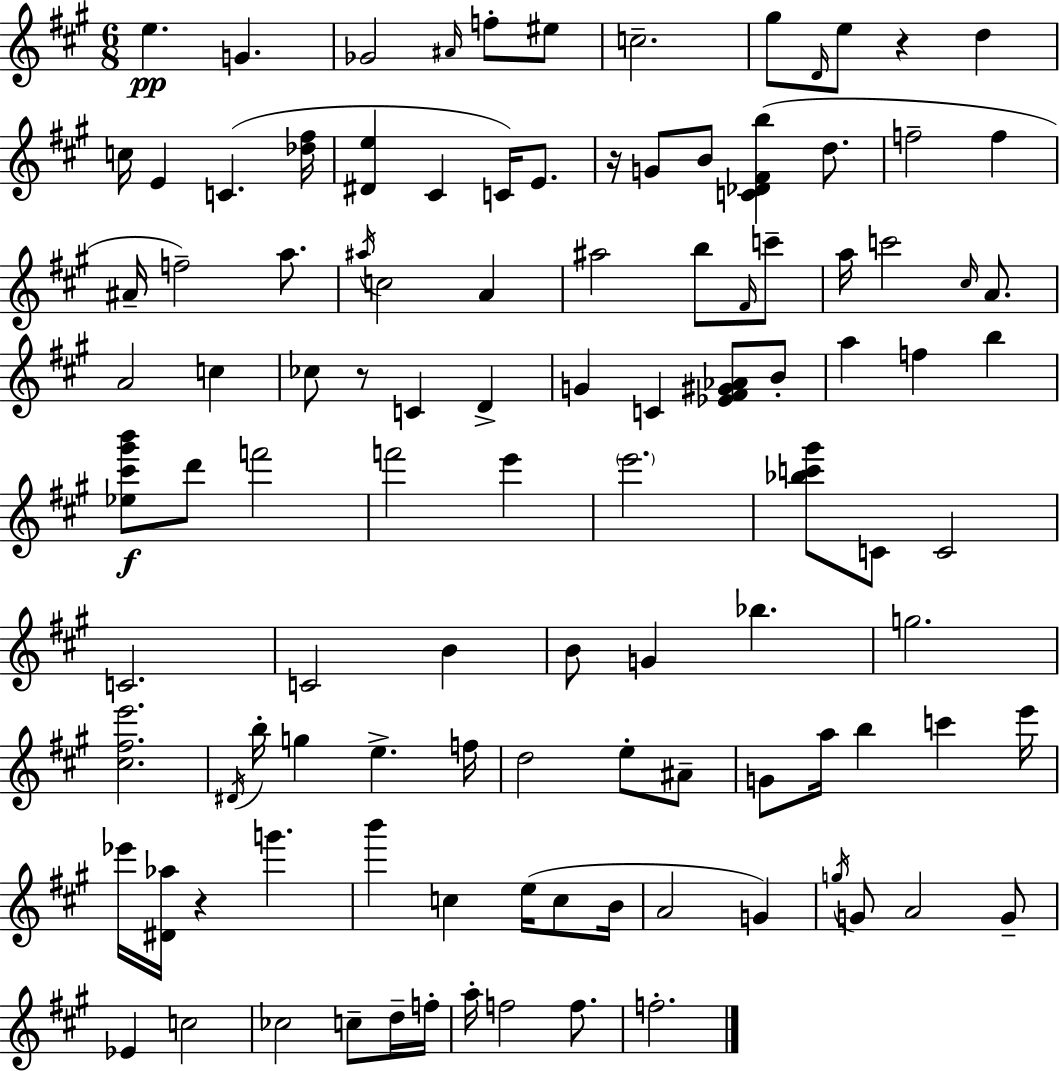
{
  \clef treble
  \numericTimeSignature
  \time 6/8
  \key a \major
  e''4.\pp g'4. | ges'2 \grace { ais'16 } f''8-. eis''8 | c''2.-- | gis''8 \grace { d'16 } e''8 r4 d''4 | \break c''16 e'4 c'4.( <des'' fis''>16 | <dis' e''>4 cis'4 c'16) e'8. | r16 g'8 b'8 <c' des' fis' b''>4( d''8. | f''2-- f''4 | \break ais'16-- f''2--) a''8. | \acciaccatura { ais''16 } c''2 a'4 | ais''2 b''8 \grace { fis'16 } c'''8-- | a''16 c'''2 \grace { cis''16 } a'8. | \break a'2 c''4 | ces''8 r8 c'4 d'4-> | g'4 c'4 <ees' fis' gis' aes'>8 b'8-. | a''4 f''4 b''4 | \break <ees'' cis''' gis''' b'''>8\f d'''8 f'''2 | f'''2 e'''4 | \parenthesize e'''2. | <bes'' c''' gis'''>8 c'8 c'2 | \break c'2. | c'2 b'4 | b'8 g'4 bes''4. | g''2. | \break <cis'' fis'' e'''>2. | \acciaccatura { dis'16 } b''16-. g''4 e''4.-> f''16 | d''2 e''8-. ais'8-- | g'8 a''16 b''4 c'''4 e'''16 | \break ees'''16 <dis' aes''>16 r4 g'''4. | b'''4 c''4 e''16( c''8 b'16 | a'2 g'4) | \acciaccatura { g''16 } g'8 a'2 g'8-- | \break ees'4 c''2 | ces''2 c''8-- d''16-- f''16-. | a''16-. f''2 f''8. | f''2.-. | \break \bar "|."
}